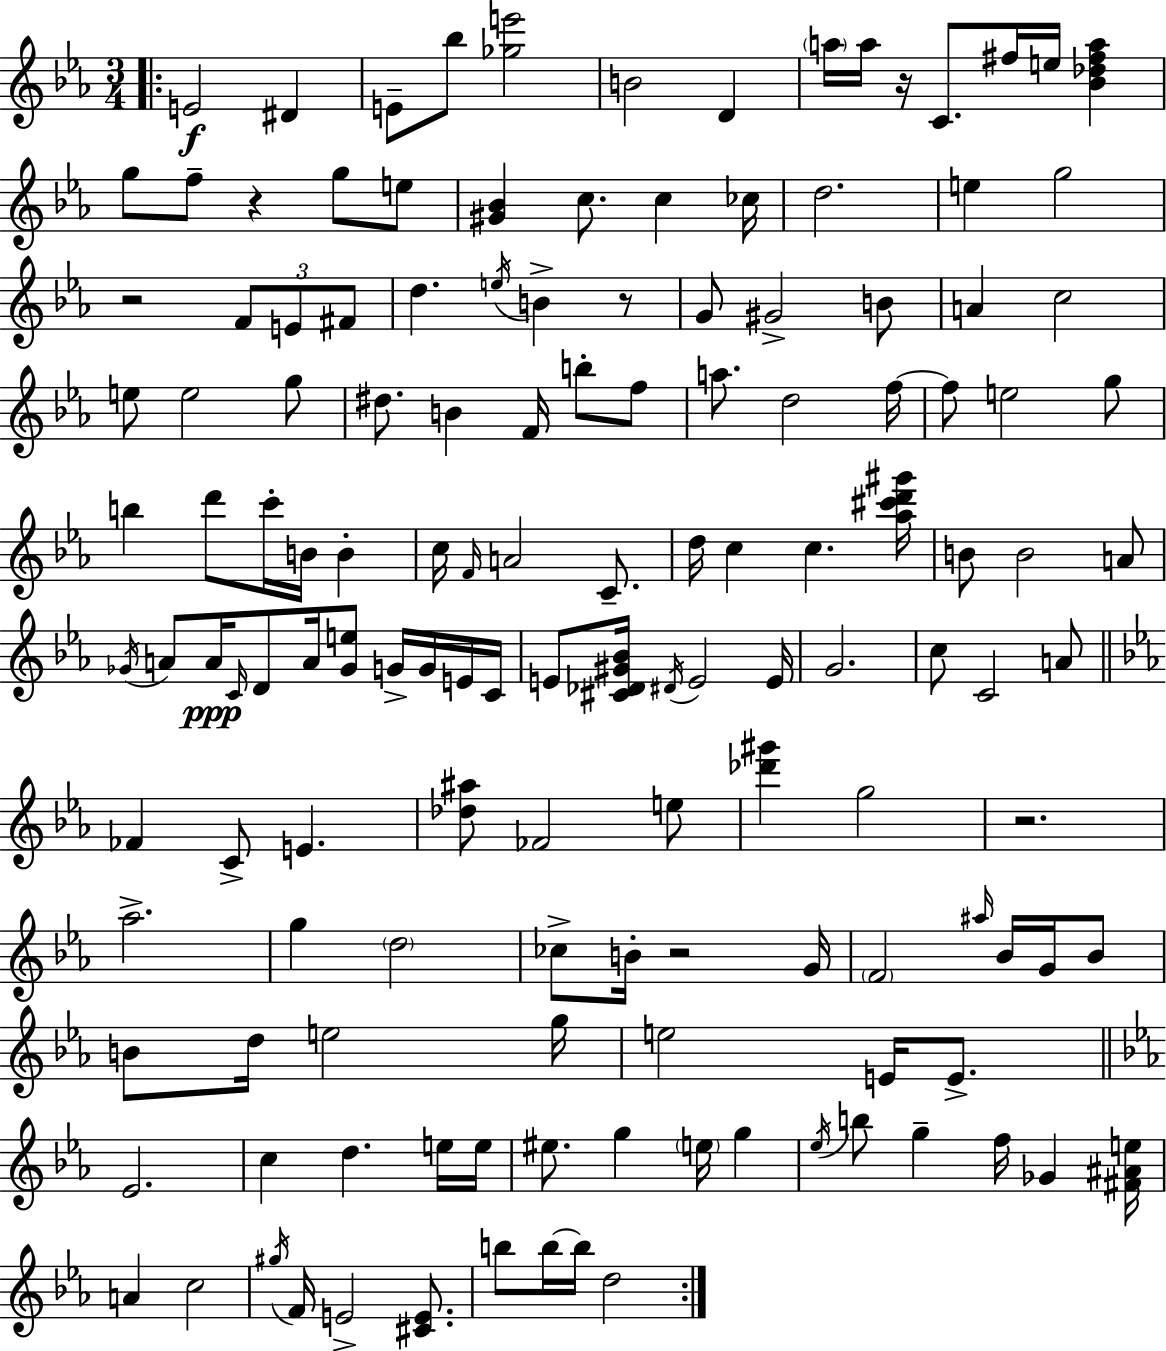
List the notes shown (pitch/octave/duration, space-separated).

E4/h D#4/q E4/e Bb5/e [Gb5,E6]/h B4/h D4/q A5/s A5/s R/s C4/e. F#5/s E5/s [Bb4,Db5,F#5,A5]/q G5/e F5/e R/q G5/e E5/e [G#4,Bb4]/q C5/e. C5/q Cb5/s D5/h. E5/q G5/h R/h 3(F4/e E4/e F#4/e) D5/q. {E5/s} B4/q R/e G4/e G#4/h B4/e A4/q C5/h E5/e E5/h G5/e D#5/e. B4/q F4/s B5/e F5/e A5/e. D5/h F5/s F5/e E5/h G5/e B5/q D6/e C6/s B4/s B4/q C5/s {F4/s} A4/h C4/e. D5/s C5/q C5/q. [Ab5,C#6,D6,G#6]/s B4/e B4/h A4/e {Gb4/s} A4/e A4/s {C4/s} D4/e A4/s [Gb4,E5]/e G4/s G4/s E4/s C4/s E4/e [C#4,Db4,G#4,Bb4]/s {D#4/s} E4/h E4/s G4/h. C5/e C4/h A4/e Fb4/q C4/e E4/q. [Db5,A#5]/e Fb4/h E5/e [Db6,G#6]/q G5/h R/h. Ab5/h. G5/q D5/h Cb5/e B4/s R/h G4/s F4/h {A#5/s} Bb4/s G4/s Bb4/e B4/e D5/s E5/h G5/s E5/h E4/s E4/e. Eb4/h. C5/q D5/q. E5/s E5/s E#5/e. G5/q E5/s G5/q {Eb5/s} B5/e G5/q F5/s Gb4/q [F#4,A#4,E5]/s A4/q C5/h {G#5/s} F4/s E4/h [C#4,E4]/e. B5/e B5/s B5/s D5/h